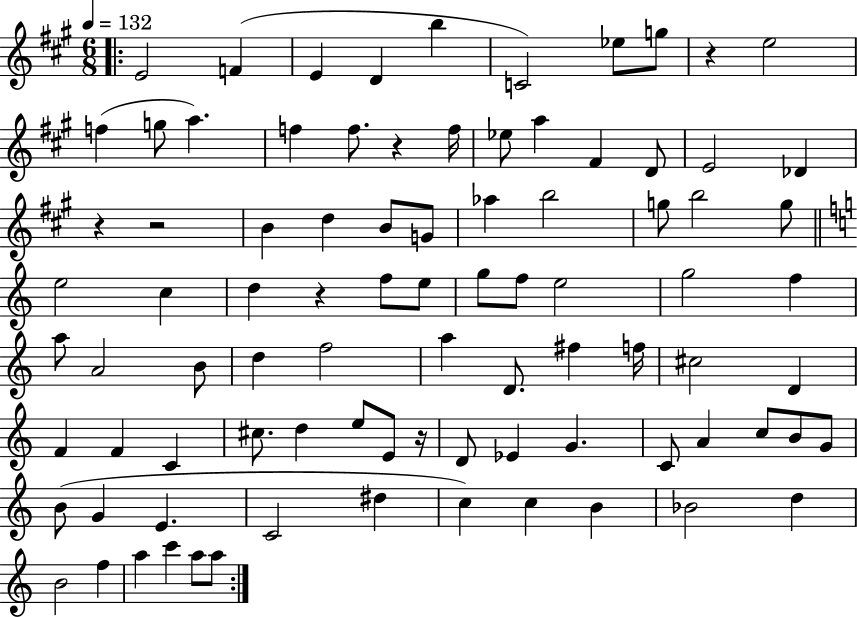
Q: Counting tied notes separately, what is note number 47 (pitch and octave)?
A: D4